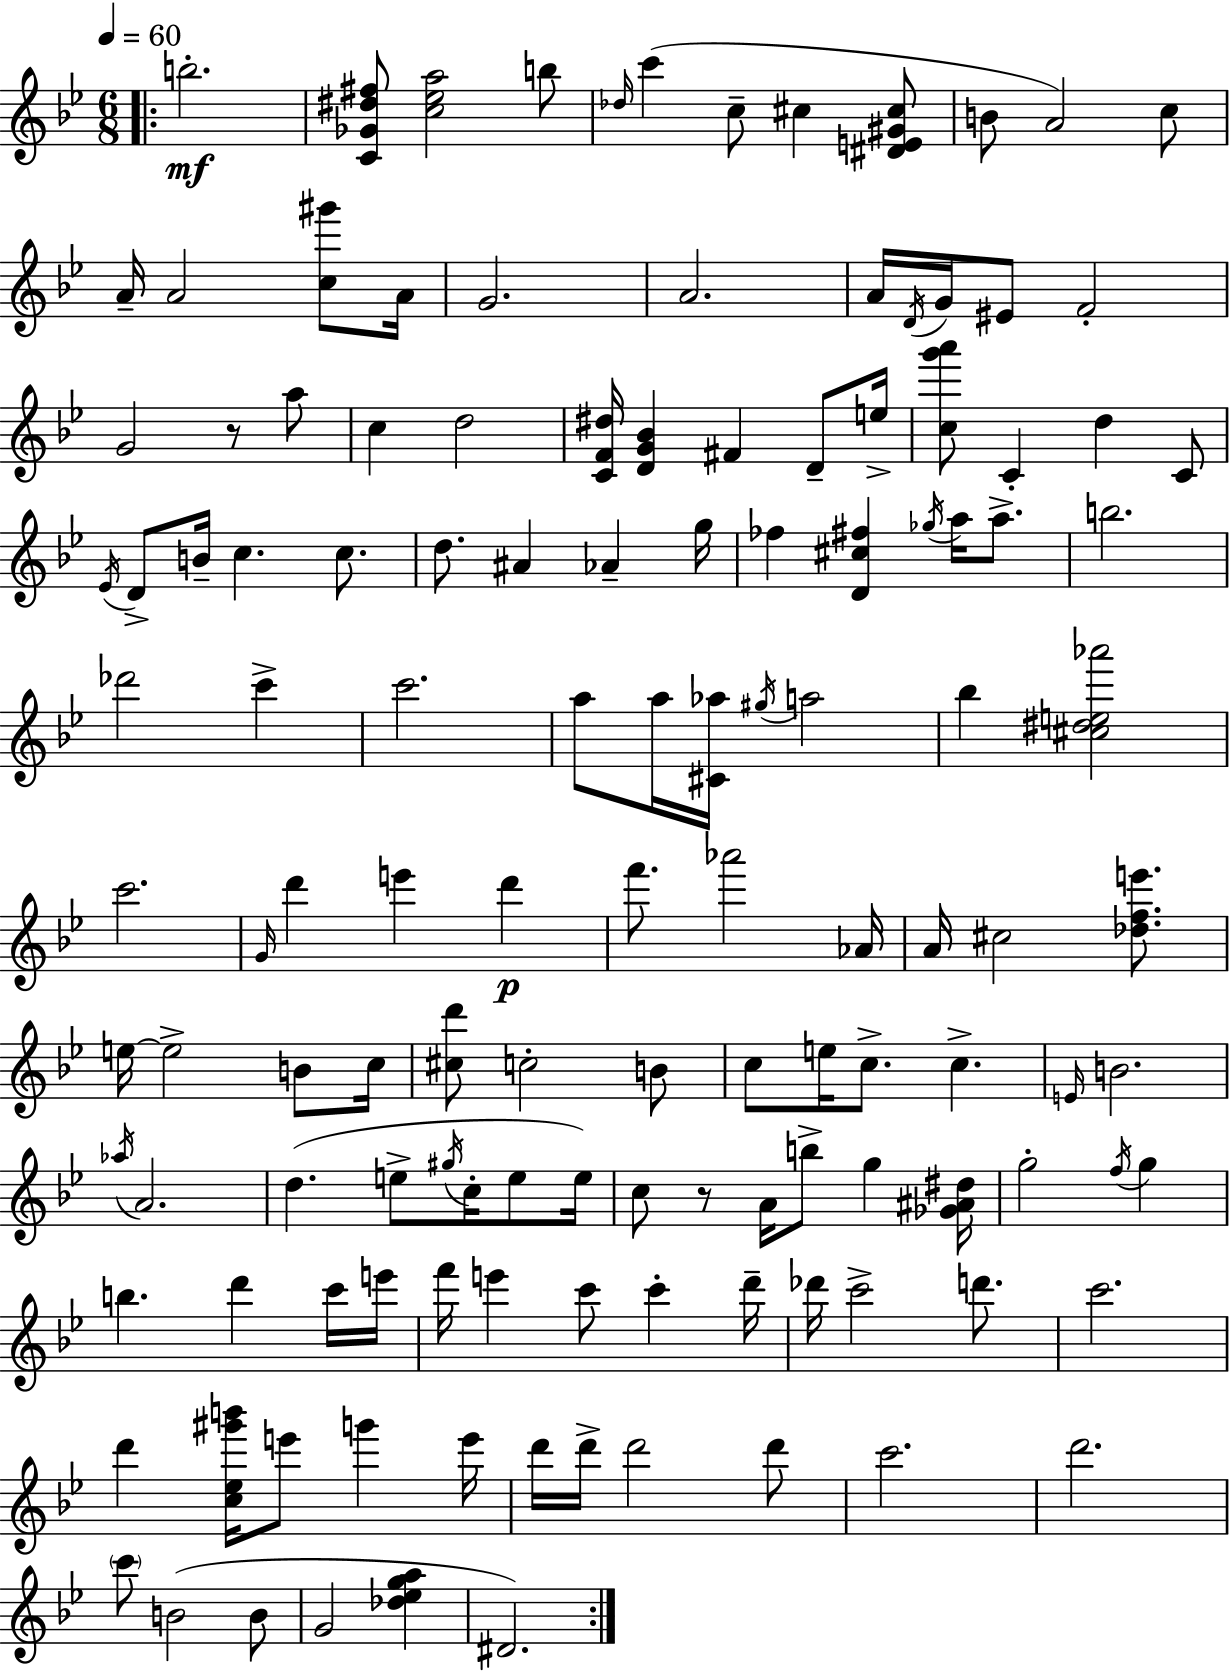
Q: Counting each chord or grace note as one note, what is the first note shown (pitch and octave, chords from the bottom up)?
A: B5